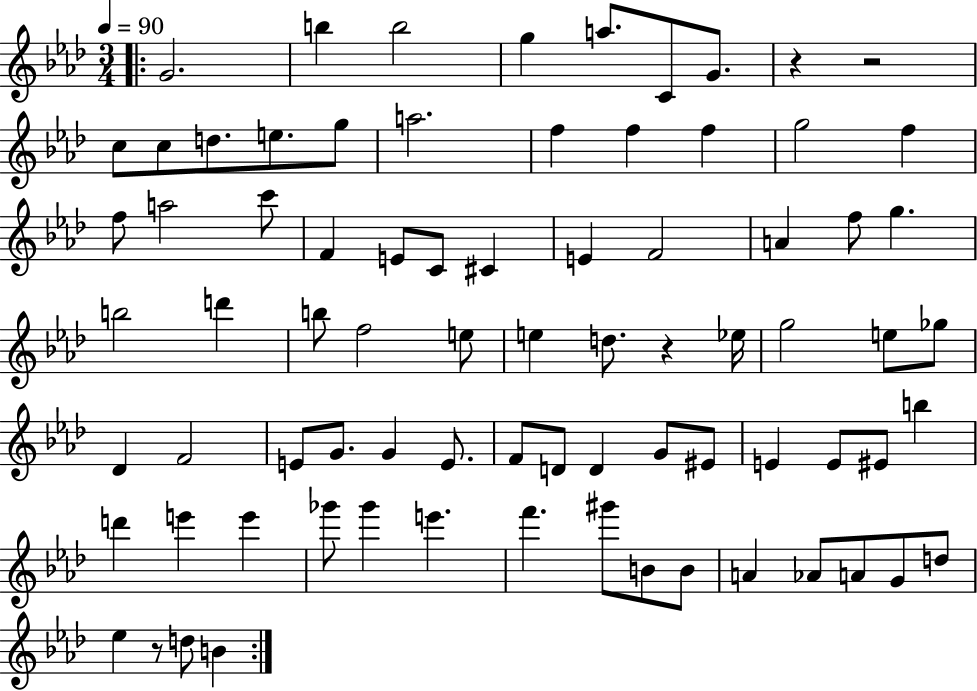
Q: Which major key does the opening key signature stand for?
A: Ab major